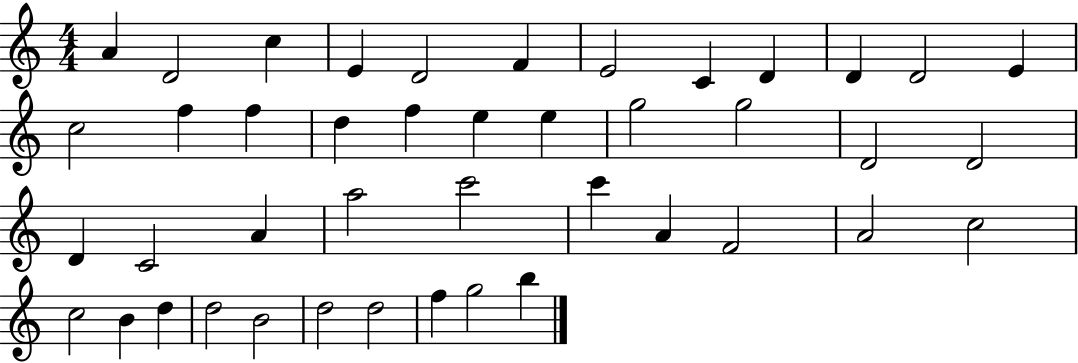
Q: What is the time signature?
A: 4/4